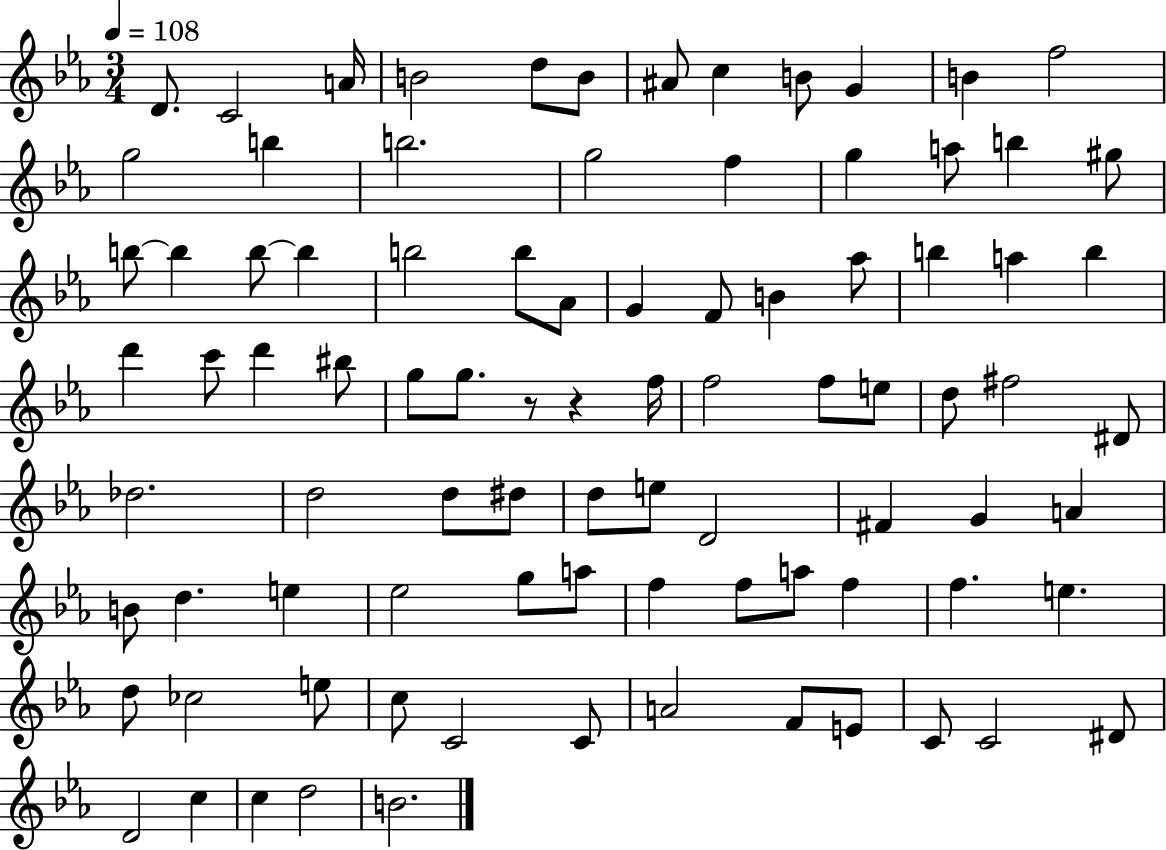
D4/e. C4/h A4/s B4/h D5/e B4/e A#4/e C5/q B4/e G4/q B4/q F5/h G5/h B5/q B5/h. G5/h F5/q G5/q A5/e B5/q G#5/e B5/e B5/q B5/e B5/q B5/h B5/e Ab4/e G4/q F4/e B4/q Ab5/e B5/q A5/q B5/q D6/q C6/e D6/q B#5/e G5/e G5/e. R/e R/q F5/s F5/h F5/e E5/e D5/e F#5/h D#4/e Db5/h. D5/h D5/e D#5/e D5/e E5/e D4/h F#4/q G4/q A4/q B4/e D5/q. E5/q Eb5/h G5/e A5/e F5/q F5/e A5/e F5/q F5/q. E5/q. D5/e Cb5/h E5/e C5/e C4/h C4/e A4/h F4/e E4/e C4/e C4/h D#4/e D4/h C5/q C5/q D5/h B4/h.